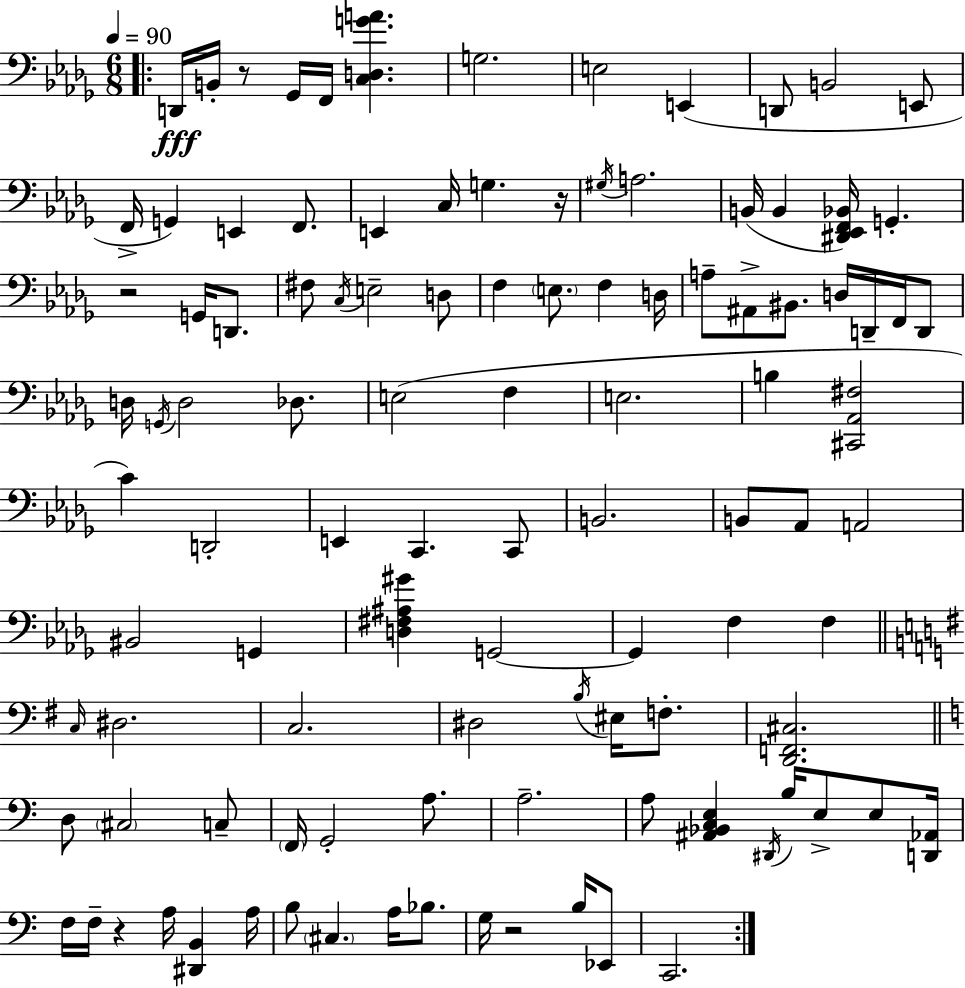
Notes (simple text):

D2/s B2/s R/e Gb2/s F2/s [C3,D3,G4,A4]/q. G3/h. E3/h E2/q D2/e B2/h E2/e F2/s G2/q E2/q F2/e. E2/q C3/s G3/q. R/s {G#3/s} A3/h. B2/s B2/q [D#2,Eb2,F2,Bb2]/s G2/q. R/h G2/s D2/e. F#3/e {C3/s} E3/h D3/e F3/q E3/e. F3/q D3/s A3/e A#2/e B#2/e. D3/s D2/s F2/s D2/e D3/s {G2/s} D3/h Db3/e. E3/h F3/q E3/h. B3/q [C#2,Ab2,F#3]/h C4/q D2/h E2/q C2/q. C2/e B2/h. B2/e Ab2/e A2/h B#2/h G2/q [D3,F#3,A#3,G#4]/q G2/h G2/q F3/q F3/q {C3/s} D#3/h. C3/h. D#3/h {B3/s} E#3/s F3/e. [D2,F2,C#3]/h. D3/e C#3/h C3/e F2/s G2/h A3/e. A3/h. A3/e [A#2,Bb2,C3,E3]/q {D#2/s} B3/s E3/e E3/e [D2,Ab2]/s F3/s F3/s R/q A3/s [D#2,B2]/q A3/s B3/e C#3/q. A3/s Bb3/e. G3/s R/h B3/s Eb2/e C2/h.